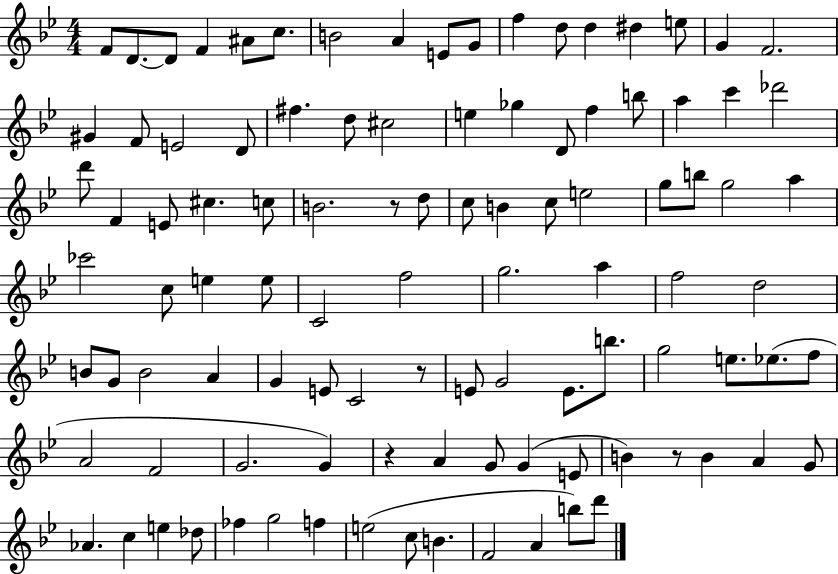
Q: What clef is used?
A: treble